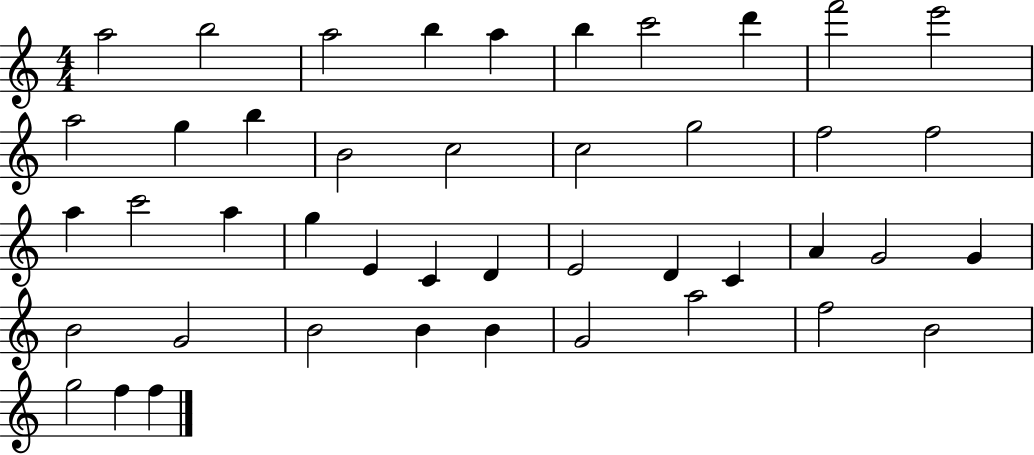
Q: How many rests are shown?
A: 0